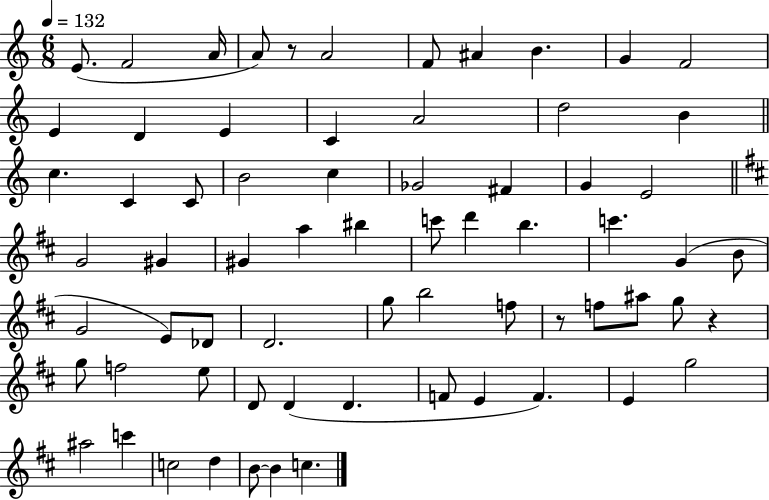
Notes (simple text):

E4/e. F4/h A4/s A4/e R/e A4/h F4/e A#4/q B4/q. G4/q F4/h E4/q D4/q E4/q C4/q A4/h D5/h B4/q C5/q. C4/q C4/e B4/h C5/q Gb4/h F#4/q G4/q E4/h G4/h G#4/q G#4/q A5/q B#5/q C6/e D6/q B5/q. C6/q. G4/q B4/e G4/h E4/e Db4/e D4/h. G5/e B5/h F5/e R/e F5/e A#5/e G5/e R/q G5/e F5/h E5/e D4/e D4/q D4/q. F4/e E4/q F4/q. E4/q G5/h A#5/h C6/q C5/h D5/q B4/e B4/q C5/q.